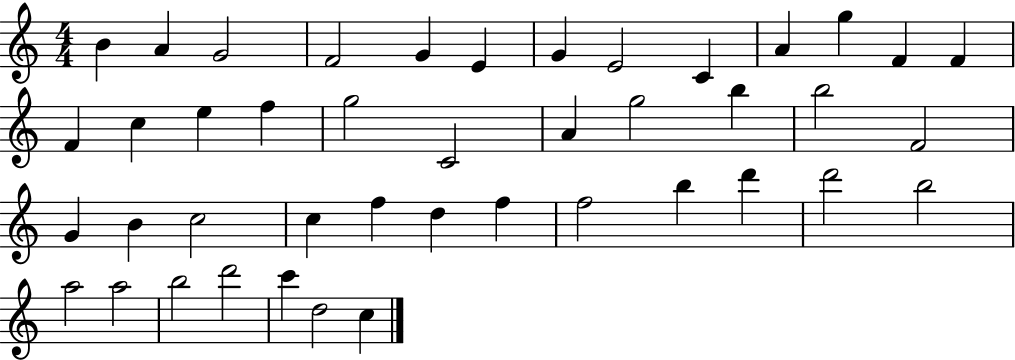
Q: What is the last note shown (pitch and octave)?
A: C5